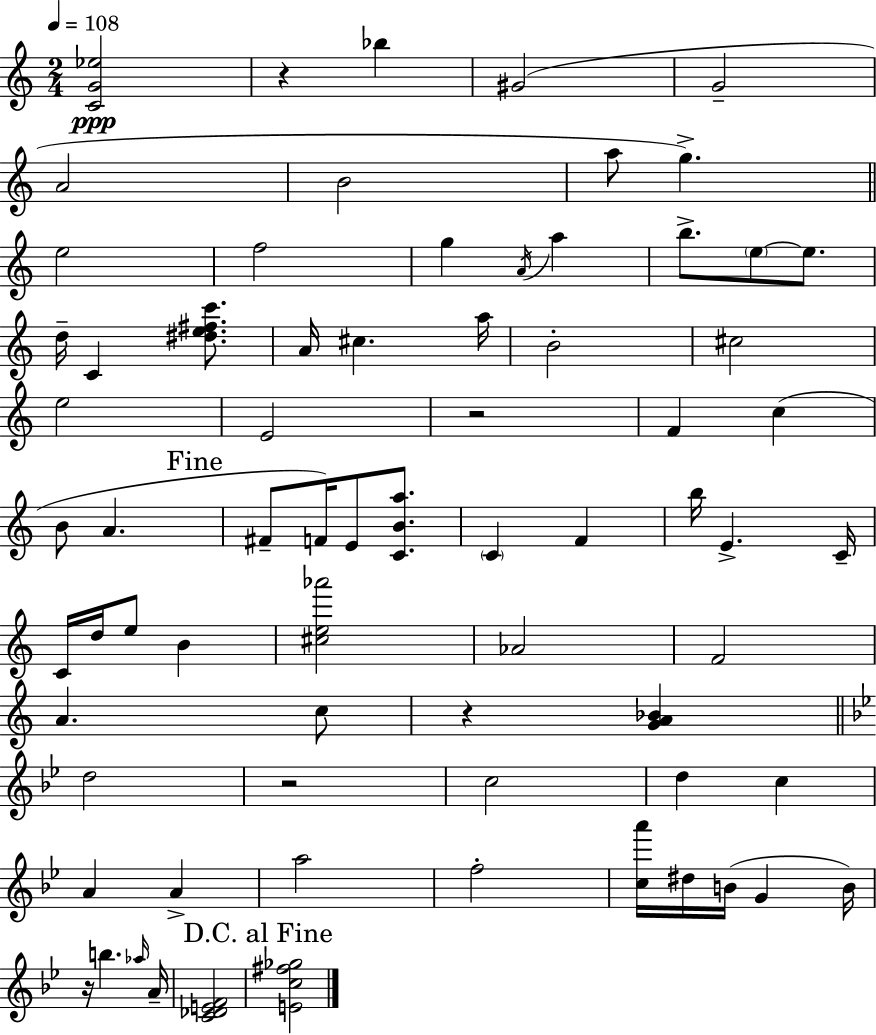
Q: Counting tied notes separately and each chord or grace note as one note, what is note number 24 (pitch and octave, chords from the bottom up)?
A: C#5